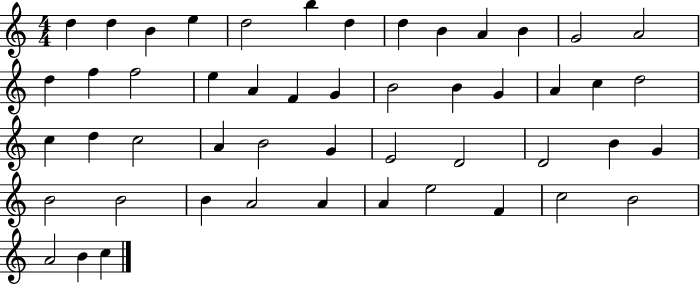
D5/q D5/q B4/q E5/q D5/h B5/q D5/q D5/q B4/q A4/q B4/q G4/h A4/h D5/q F5/q F5/h E5/q A4/q F4/q G4/q B4/h B4/q G4/q A4/q C5/q D5/h C5/q D5/q C5/h A4/q B4/h G4/q E4/h D4/h D4/h B4/q G4/q B4/h B4/h B4/q A4/h A4/q A4/q E5/h F4/q C5/h B4/h A4/h B4/q C5/q